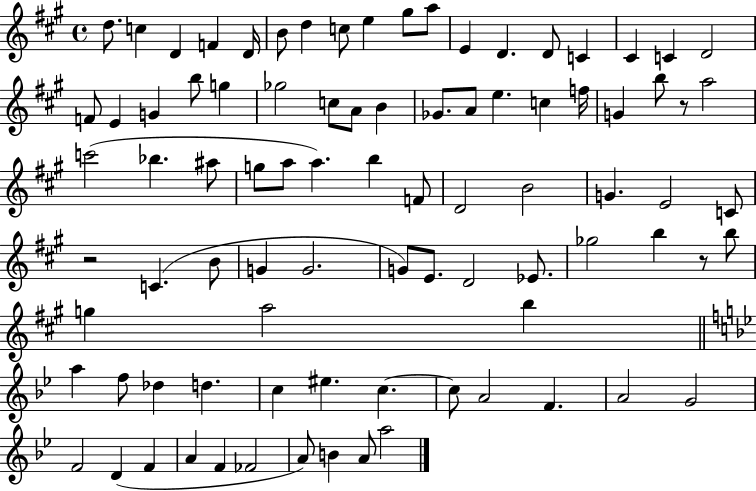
{
  \clef treble
  \time 4/4
  \defaultTimeSignature
  \key a \major
  d''8. c''4 d'4 f'4 d'16 | b'8 d''4 c''8 e''4 gis''8 a''8 | e'4 d'4. d'8 c'4 | cis'4 c'4 d'2 | \break f'8 e'4 g'4 b''8 g''4 | ges''2 c''8 a'8 b'4 | ges'8. a'8 e''4. c''4 f''16 | g'4 b''8 r8 a''2 | \break c'''2( bes''4. ais''8 | g''8 a''8 a''4.) b''4 f'8 | d'2 b'2 | g'4. e'2 c'8 | \break r2 c'4.( b'8 | g'4 g'2. | g'8) e'8. d'2 ees'8. | ges''2 b''4 r8 b''8 | \break g''4 a''2 b''4 | \bar "||" \break \key bes \major a''4 f''8 des''4 d''4. | c''4 eis''4. c''4.~ | c''8 a'2 f'4. | a'2 g'2 | \break f'2 d'4( f'4 | a'4 f'4 fes'2 | a'8) b'4 a'8 a''2 | \bar "|."
}